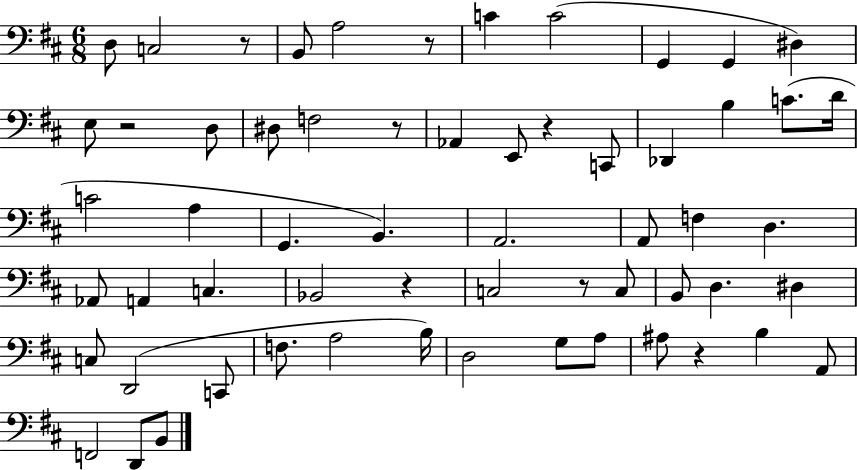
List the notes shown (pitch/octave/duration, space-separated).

D3/e C3/h R/e B2/e A3/h R/e C4/q C4/h G2/q G2/q D#3/q E3/e R/h D3/e D#3/e F3/h R/e Ab2/q E2/e R/q C2/e Db2/q B3/q C4/e. D4/s C4/h A3/q G2/q. B2/q. A2/h. A2/e F3/q D3/q. Ab2/e A2/q C3/q. Bb2/h R/q C3/h R/e C3/e B2/e D3/q. D#3/q C3/e D2/h C2/e F3/e. A3/h B3/s D3/h G3/e A3/e A#3/e R/q B3/q A2/e F2/h D2/e B2/e